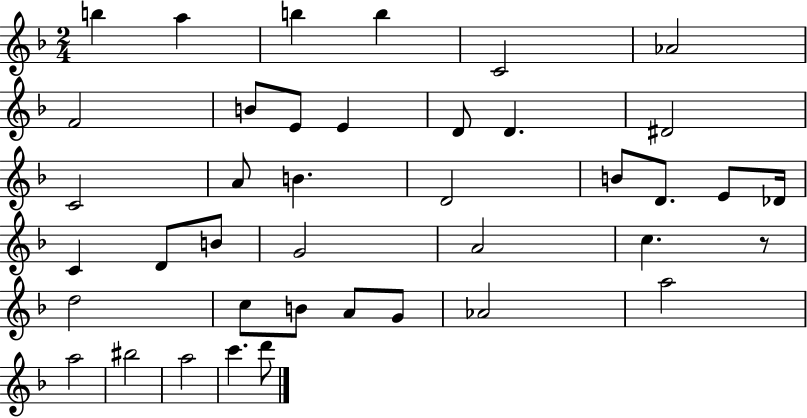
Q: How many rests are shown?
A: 1